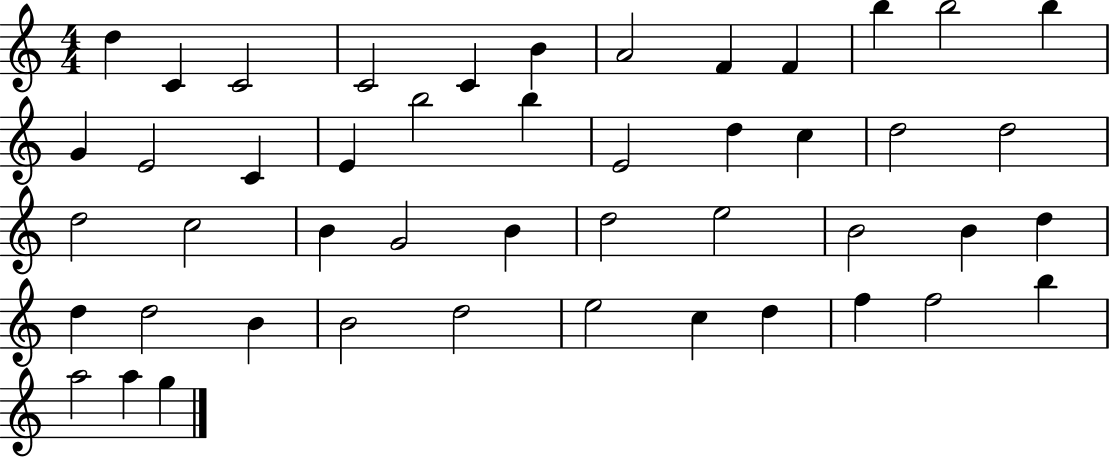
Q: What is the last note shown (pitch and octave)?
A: G5